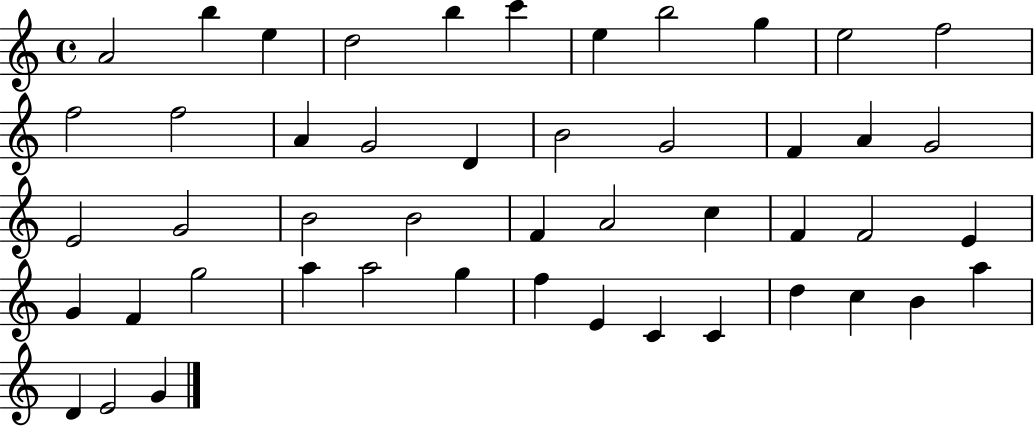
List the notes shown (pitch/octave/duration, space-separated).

A4/h B5/q E5/q D5/h B5/q C6/q E5/q B5/h G5/q E5/h F5/h F5/h F5/h A4/q G4/h D4/q B4/h G4/h F4/q A4/q G4/h E4/h G4/h B4/h B4/h F4/q A4/h C5/q F4/q F4/h E4/q G4/q F4/q G5/h A5/q A5/h G5/q F5/q E4/q C4/q C4/q D5/q C5/q B4/q A5/q D4/q E4/h G4/q